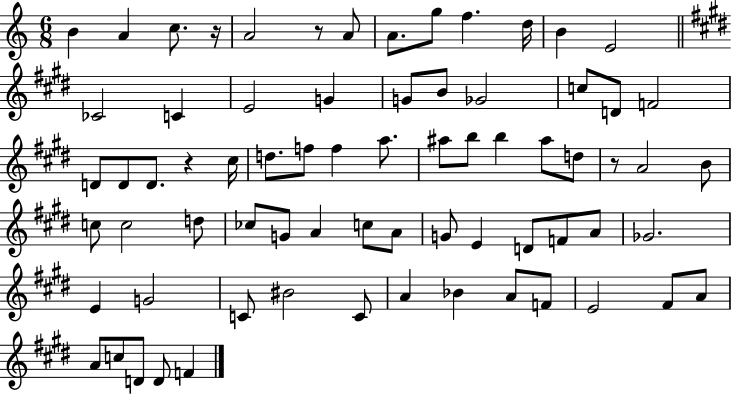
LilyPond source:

{
  \clef treble
  \numericTimeSignature
  \time 6/8
  \key c \major
  b'4 a'4 c''8. r16 | a'2 r8 a'8 | a'8. g''8 f''4. d''16 | b'4 e'2 | \break \bar "||" \break \key e \major ces'2 c'4 | e'2 g'4 | g'8 b'8 ges'2 | c''8 d'8 f'2 | \break d'8 d'8 d'8. r4 cis''16 | d''8. f''8 f''4 a''8. | ais''8 b''8 b''4 ais''8 d''8 | r8 a'2 b'8 | \break c''8 c''2 d''8 | ces''8 g'8 a'4 c''8 a'8 | g'8 e'4 d'8 f'8 a'8 | ges'2. | \break e'4 g'2 | c'8 bis'2 c'8 | a'4 bes'4 a'8 f'8 | e'2 fis'8 a'8 | \break a'8 c''8 d'8 d'8 f'4 | \bar "|."
}